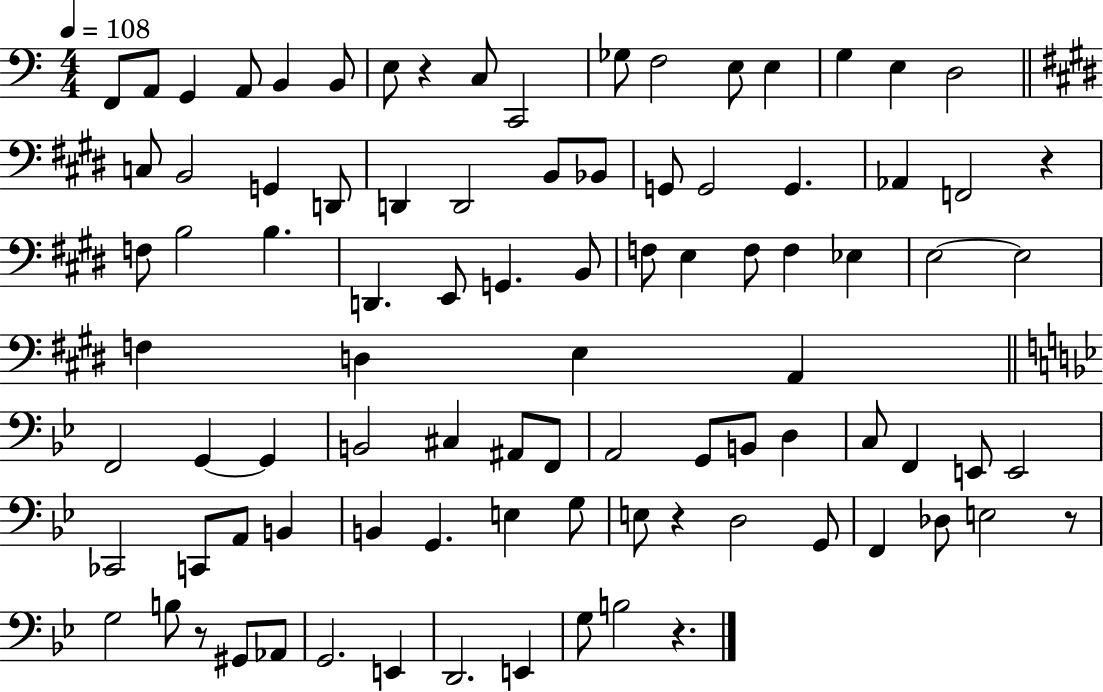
X:1
T:
M:4/4
L:1/8
Q:1/4=108
K:C clef=bass
F,, A,, G,,2 A,, B,,2 B,, | E, z2 C, C,,4 | _G, F,4 E, E,2 | G,2 E,2 D,4 ||
K:E clef=bass
=C, B,,4 =G,,2 =D,, | =D,,2 =D,,4 B,, _B,, | =G,, =G,,4 =G,,3 | _A,,2 =F,,4 z2 |
=F, B,4 B,3 | =D,,3 E,, =G,,3 B,, | =F, E,2 =F, =F,2 _E,2 | E,4- E,4 |
=F,2 =D,2 E,2 A,,2 ||
K:Gm clef=bass
F,,4 G,,2- G,,2 | =B,,4 ^C,2 ^A,, F,, | A,,4 G,, =B,, D,2 | C, F,,2 =E,, =E,,4 |
_C,,4 =C,, A,, =B,,2 | =B,,2 G,,3 =E,2 G, | =E, z2 D,4 G,, | F,,2 _D, =E,4 z |
G,4 =B, z ^G,, _A,, | G,,6 =E,,2 | D,,6 =E,,2 | G, =B,4 z3 |]